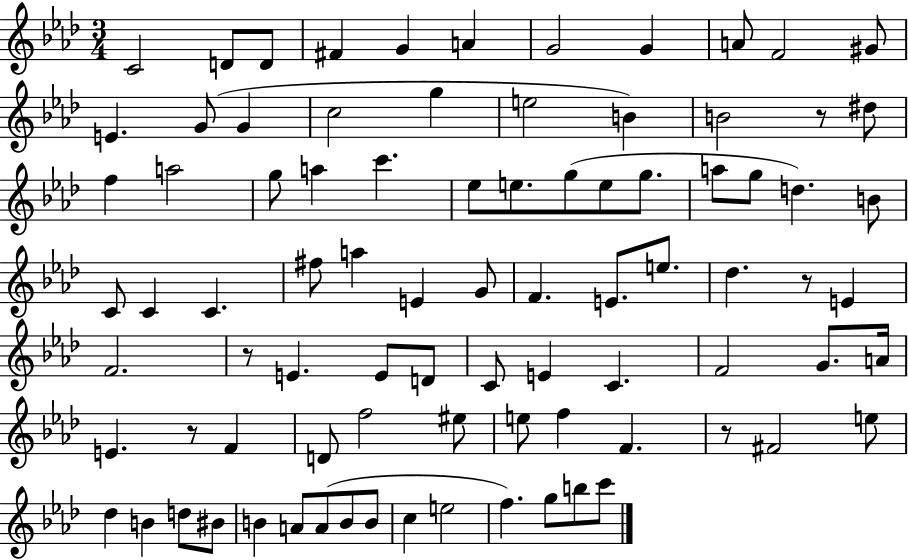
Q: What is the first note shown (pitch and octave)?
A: C4